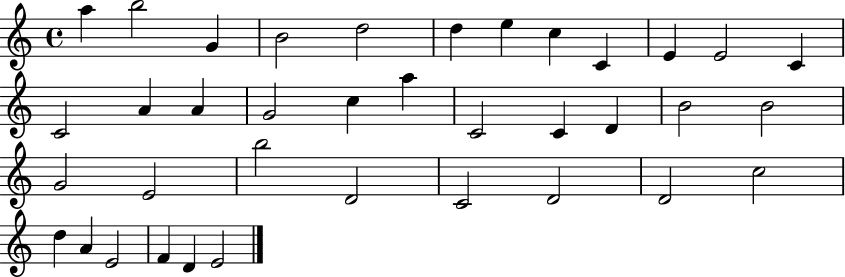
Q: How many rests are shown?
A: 0